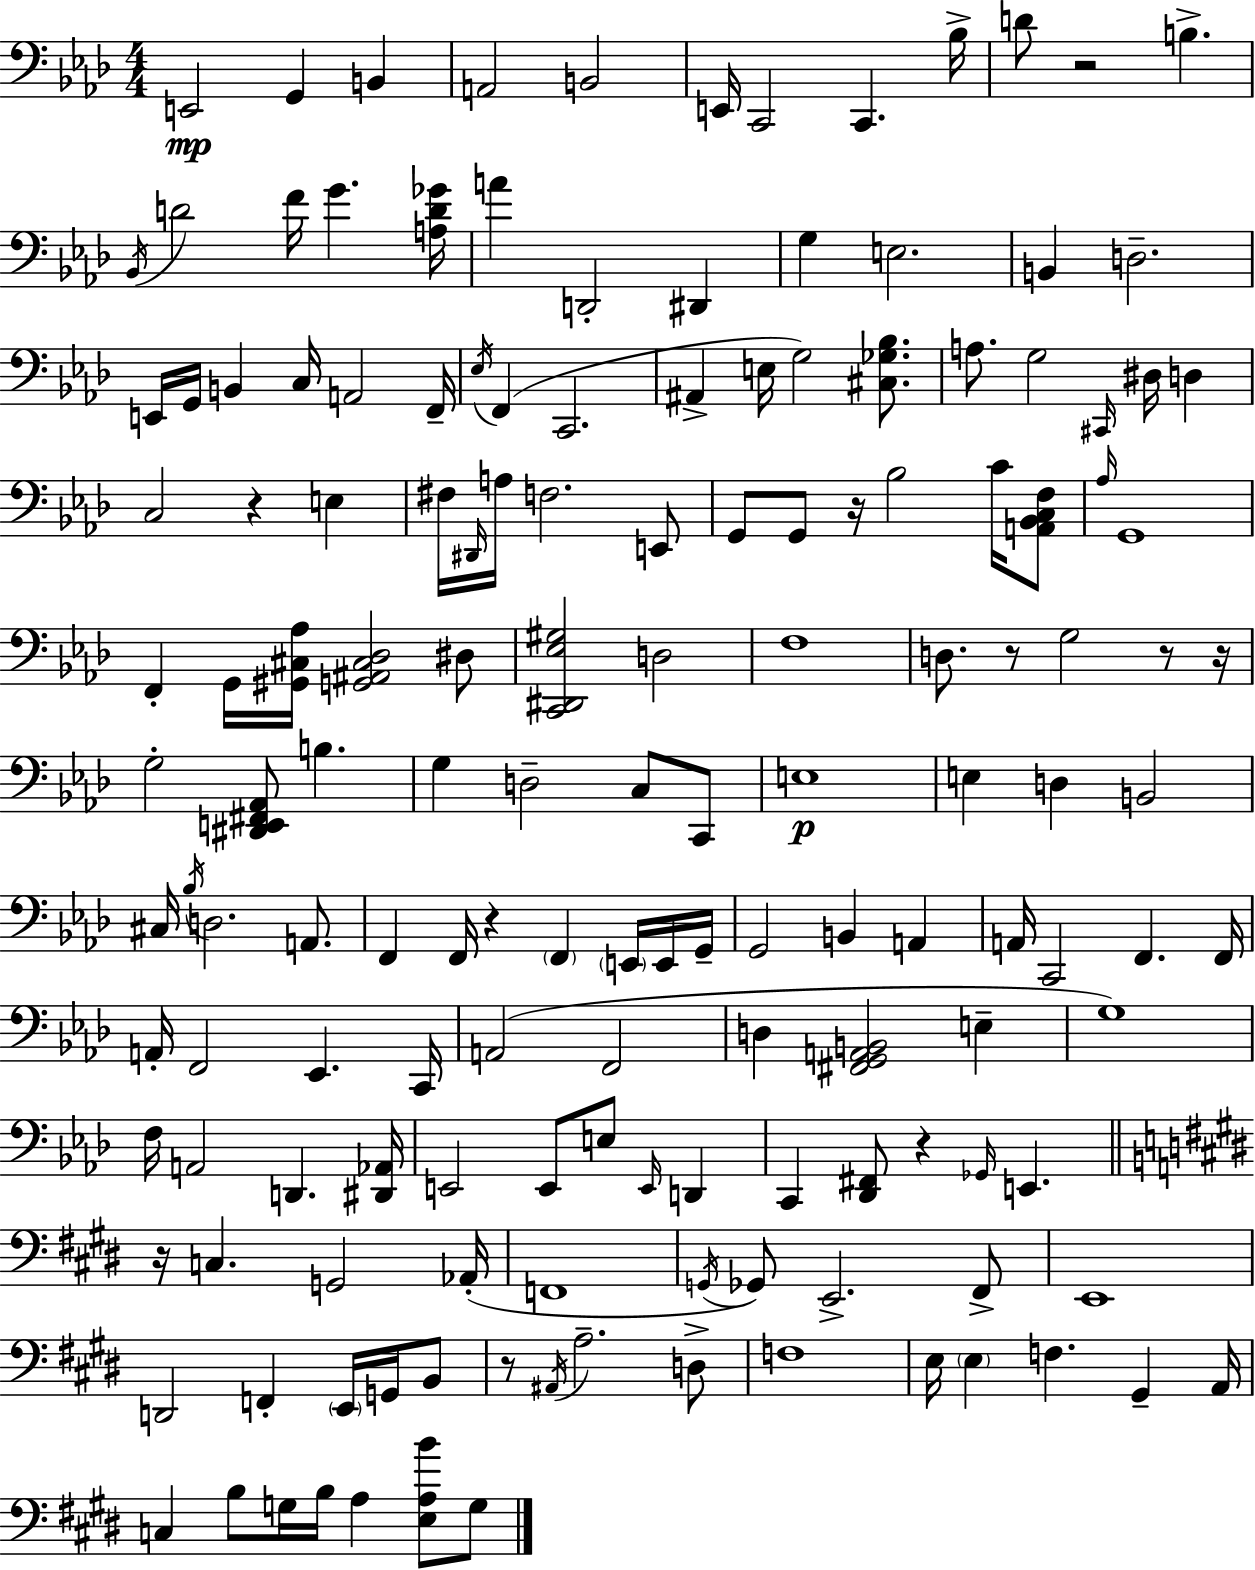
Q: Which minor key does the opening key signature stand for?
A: F minor